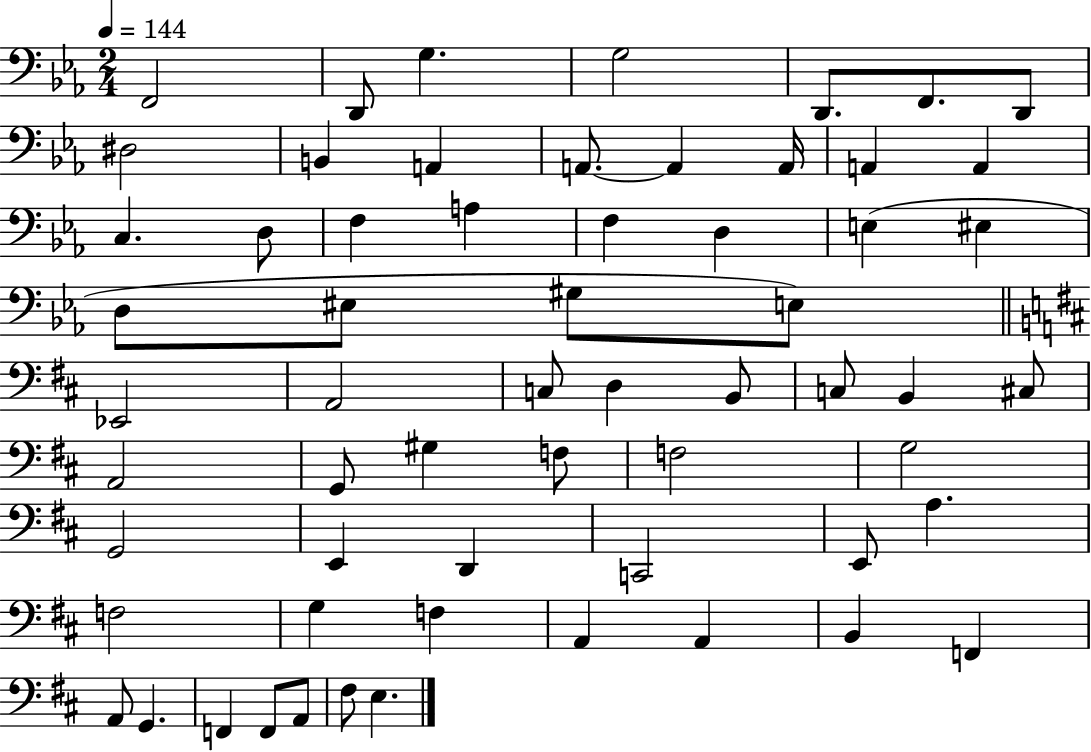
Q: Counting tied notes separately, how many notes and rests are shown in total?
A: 61